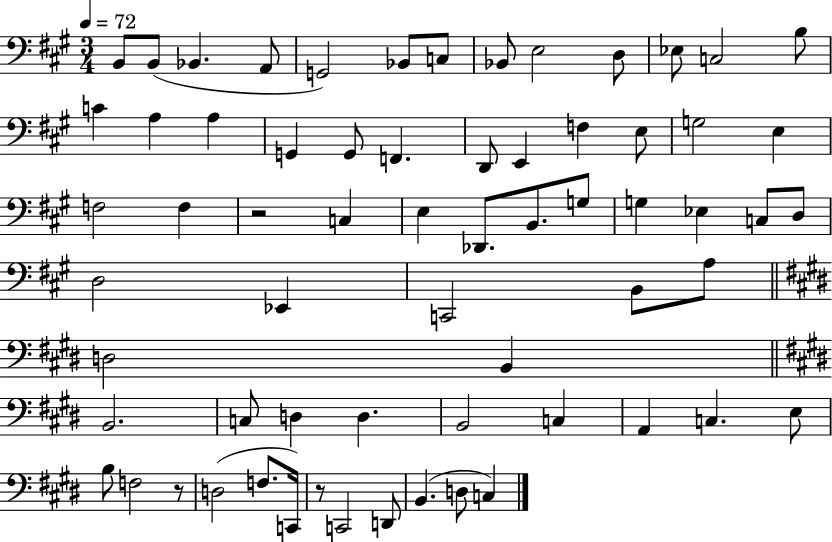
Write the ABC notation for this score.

X:1
T:
M:3/4
L:1/8
Q:1/4=72
K:A clef=bass
B,, (B,, _B,,3 A,, | =G,,4) _B,, =C, | _B,, E,4 D, | _E, =C,4 B, |
=C2 A,2 A,2 | =G,,2 =G,, =F,,3 | D,, E,,2 =F,2 E, | =G,4 E,2 |
=F,4 =F,2 | z4 =C,2 | E,2 _D,,3/2 B,,3/2 =G, | =G,2 _E,2 =C, D, |
D,4 _E,,2 | =C,,4 B,, A, ||
K:E clef=bass
=D,4 B,,2 ||
K:E clef=bass
B,,6 | =C, =D,2 =D,3 | B,,4 =C,2 | A,,2 =C,3 E, |
B, =F,4 z | (=D,4 =F,3/2 =C,,/2) | z =C,,4 =D,, | (B,,3 =D, =C,2) |]